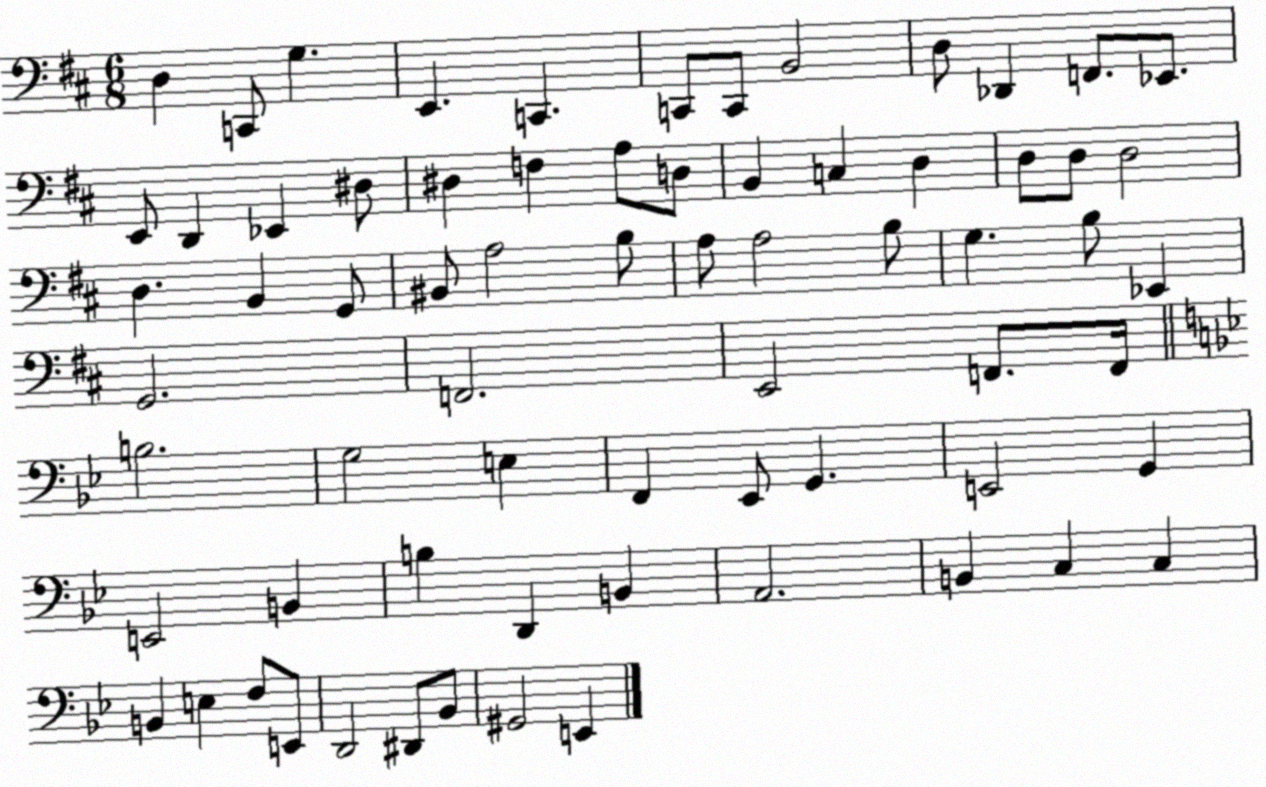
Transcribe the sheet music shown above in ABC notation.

X:1
T:
M:6/8
L:1/8
K:D clef=bass
D,2 =C,, G,3 | E,,3 =C,,3 | =C,, =C,, B,,4 | D, _D,,2 =F,,3/2 _E,,3/2 |
E,, D,,2 _E,,2 ^D, | ^D,2 =F,2 A, =D, | B,,2 =C,2 D,2 | D, D, D,4 |
D,3 B,,2 G,, | ^B,, A,4 =B, | A, A,4 B, | G,3 B, _E,,2 |
G,,6 | =F,,6 | E,,4 =F,,3/2 =F,,/2 ||
K:Gm clef=bass
=B,6 | G,4 =E,2 | F,,2 E,, G,,3 | =E,,4 G,,2 |
=E,,4 =B,,2 | =B,2 D,,2 =B,,2 | A,,6 | =B,,2 C,2 C,2 |
=B,,2 =E,2 F, =E,, | D,,4 ^D,, B,, | ^G,,4 =E,,2 |]